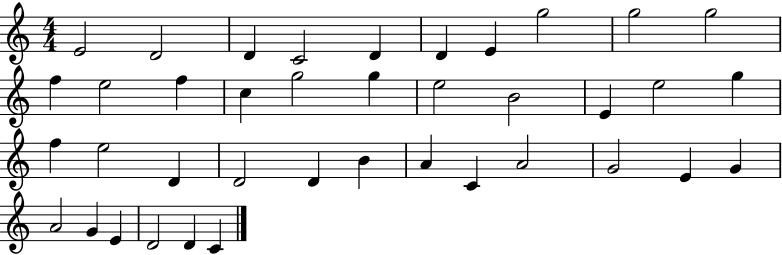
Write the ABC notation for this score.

X:1
T:
M:4/4
L:1/8
K:C
E4 D4 | D2 C4 D2 | D2 E2 g4 | g4 g4 |
f2 e4 f2 | c2 g4 g2 | e4 B4 | E2 e4 g2 |
f2 e4 D2 | D4 D2 B2 | A2 C2 A4 | G4 E2 G2 |
A4 G2 E2 | D4 D2 C2 |]